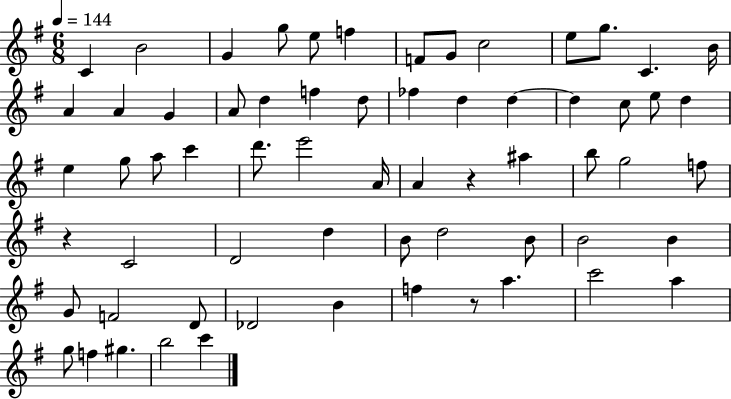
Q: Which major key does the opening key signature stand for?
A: G major